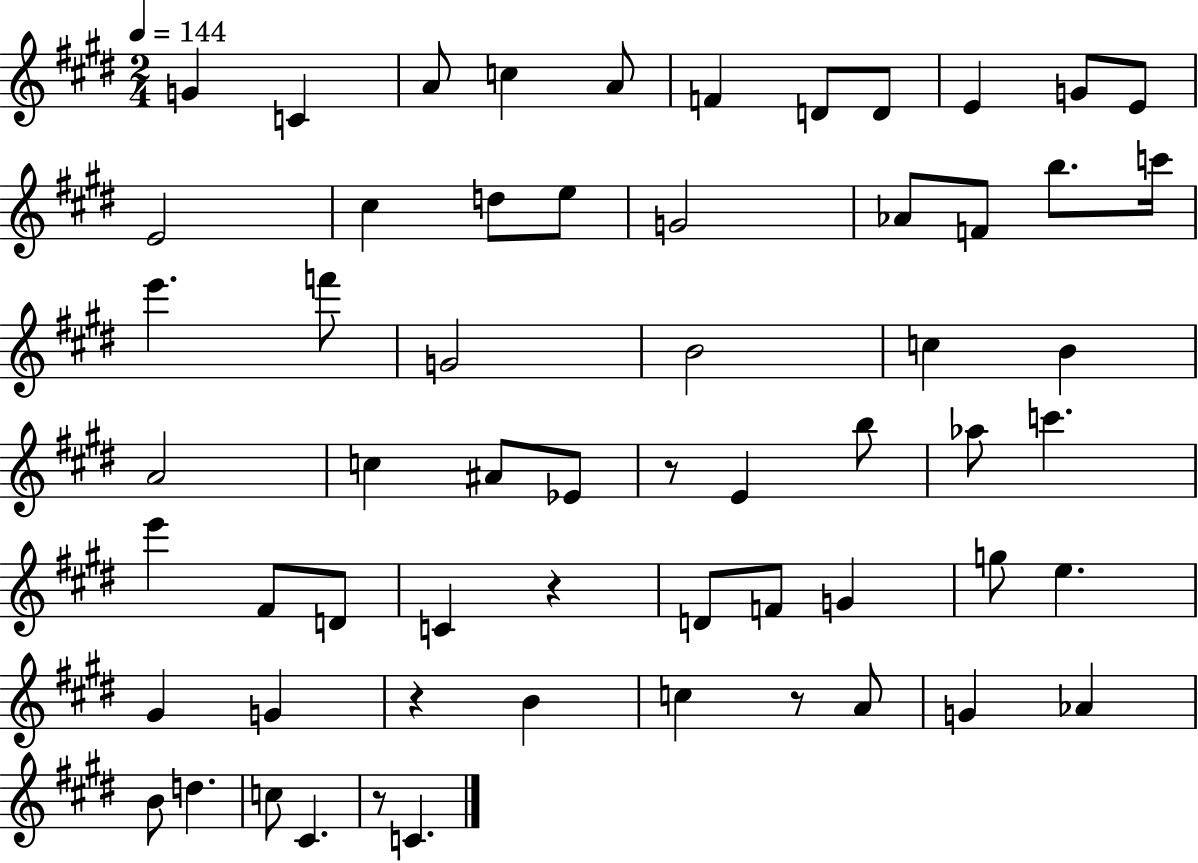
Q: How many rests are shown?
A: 5